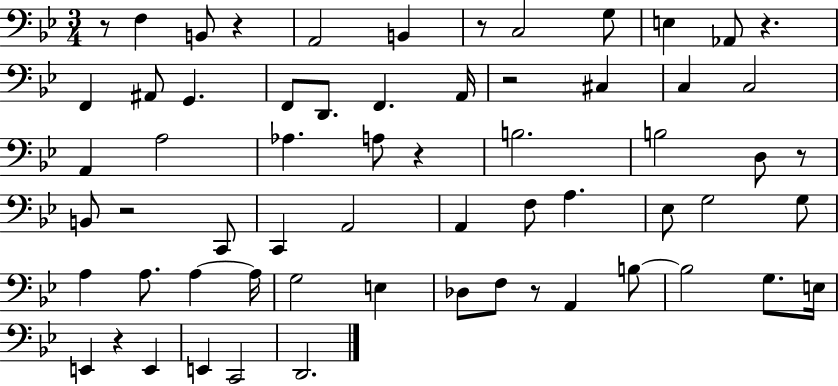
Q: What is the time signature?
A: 3/4